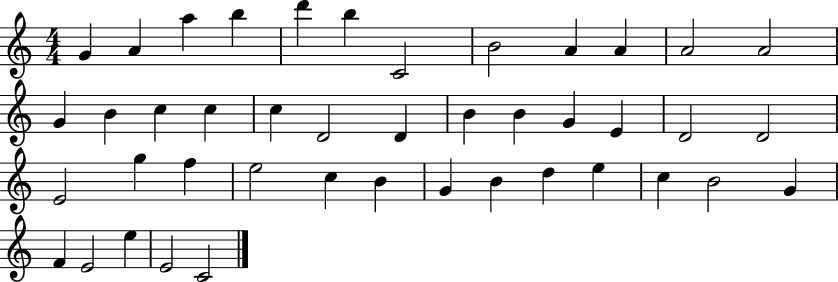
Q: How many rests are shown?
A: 0